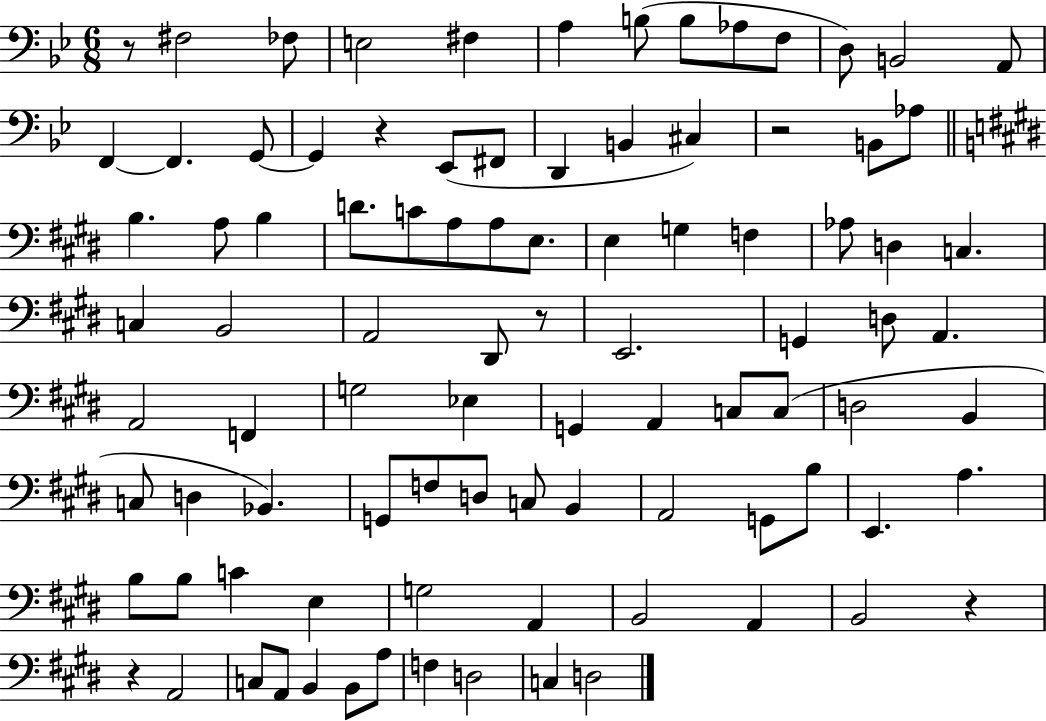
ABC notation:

X:1
T:
M:6/8
L:1/8
K:Bb clef=bass
z ^F,4 _F, | =E,4 ^F,2 | A,2 (=B, =B, _A, F, | D,) =B,,4 A,, |
F,,2- F,,3 G,,- | G,,2 z2 (E,, ^F,, | D,,2 =B,,2 ^C,2) | z4 =B,, _A, ||
K:E clef=bass
B,3 A, B,2 | =D3/2 =C A, A, E,3/2 | E,2 =G,2 =F,2 | _A, =D,2 =C,3 |
=C,2 B,,4 | A,,4 D,, z | E,,6 | =G,,2 =D, A,,3 |
A,,4 =F,,2 | =G,4 _E,2 | =G,,2 A,,2 =C, (=C, | =D,4 B,,2 |
=C, =D,2 _B,,3) | =G,, =F, =D, =C, B,,2 | A,,4 =G,, B, | E,,3 A,3 |
B, B, =C2 E,2 | =G,4 A,,2 | B,,4 A,,2 | B,,4 z2 |
z2 A,,4 | =C, A,, B,,2 B,, A, | =F,2 =D,4 | =C,2 =D,4 |]